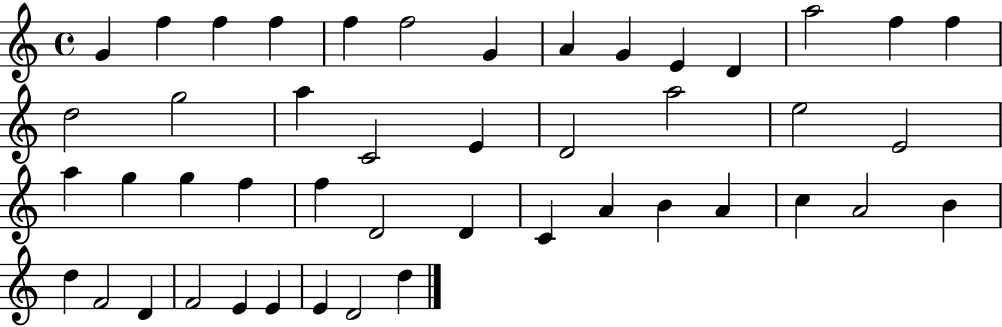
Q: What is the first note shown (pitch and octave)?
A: G4